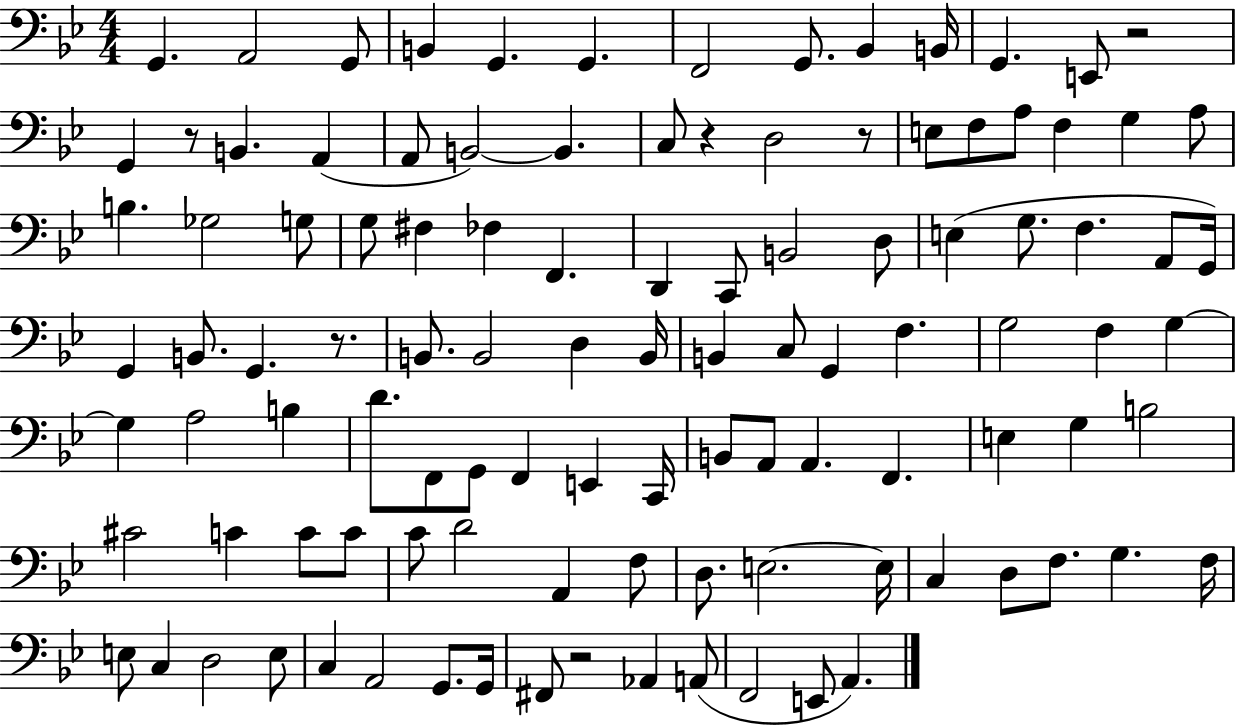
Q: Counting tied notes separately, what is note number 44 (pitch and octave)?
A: B2